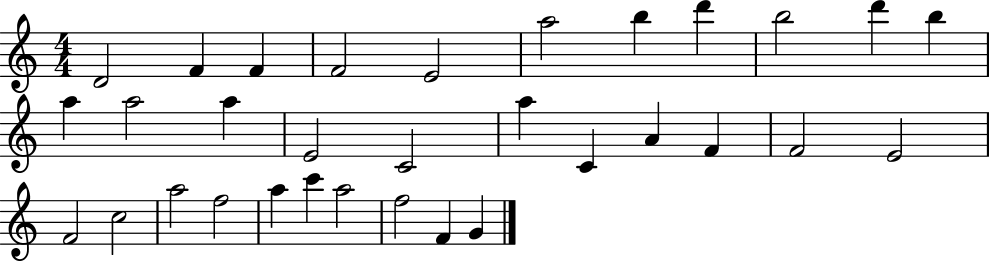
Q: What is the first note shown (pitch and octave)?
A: D4